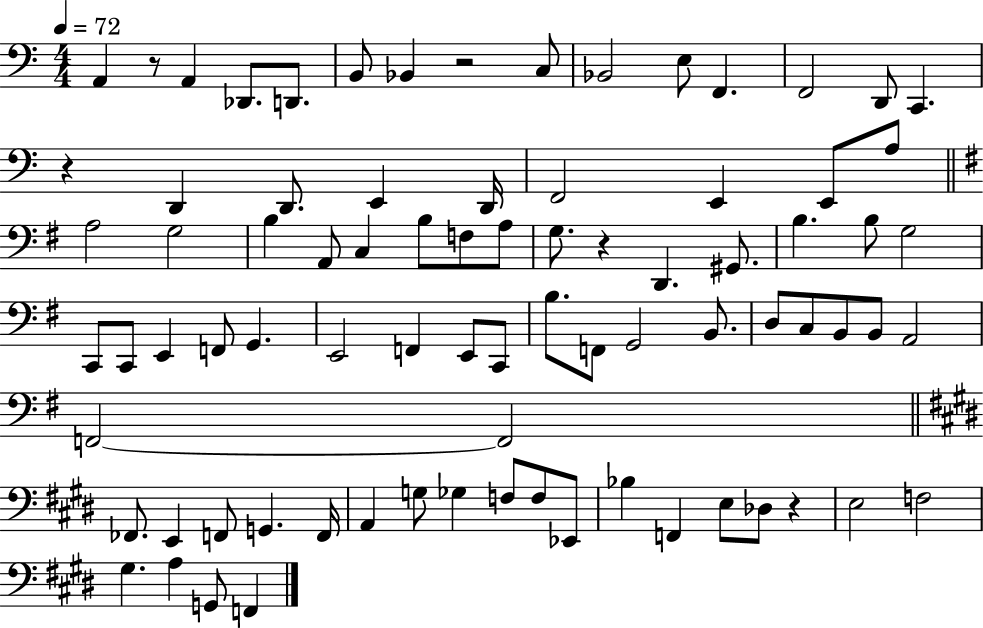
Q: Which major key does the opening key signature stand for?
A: C major